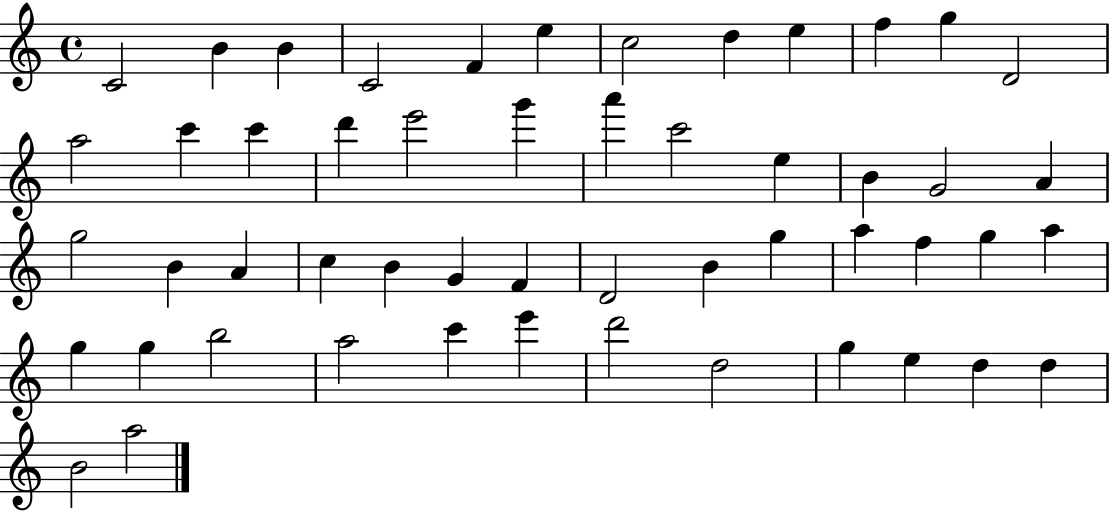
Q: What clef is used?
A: treble